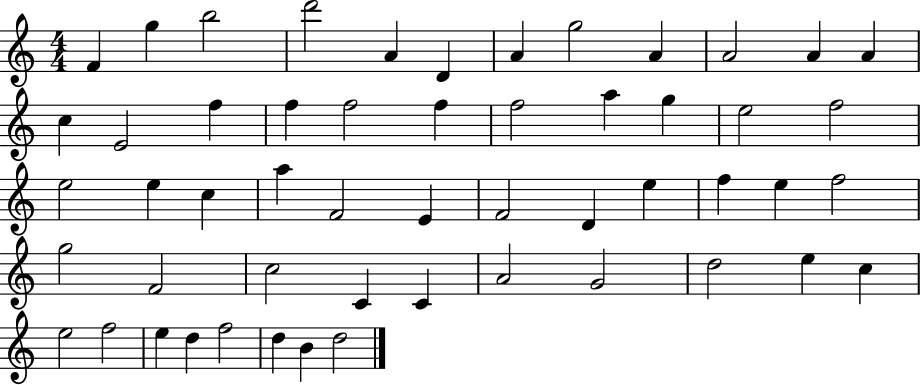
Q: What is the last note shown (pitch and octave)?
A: D5